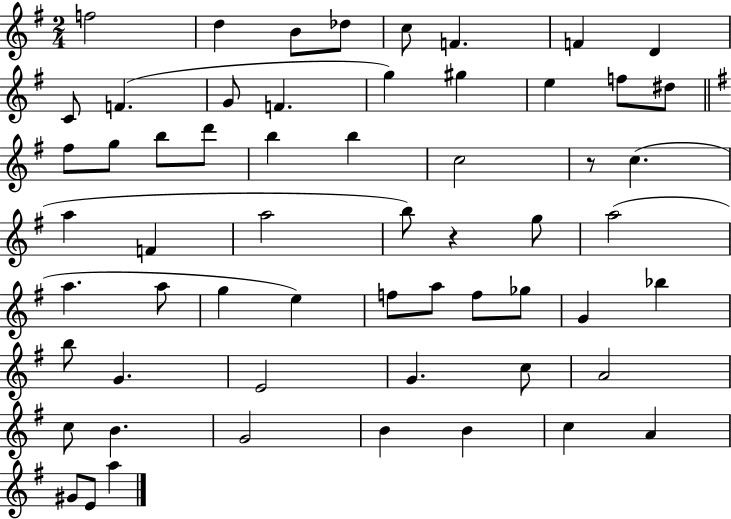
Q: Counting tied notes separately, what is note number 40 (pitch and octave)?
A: G4